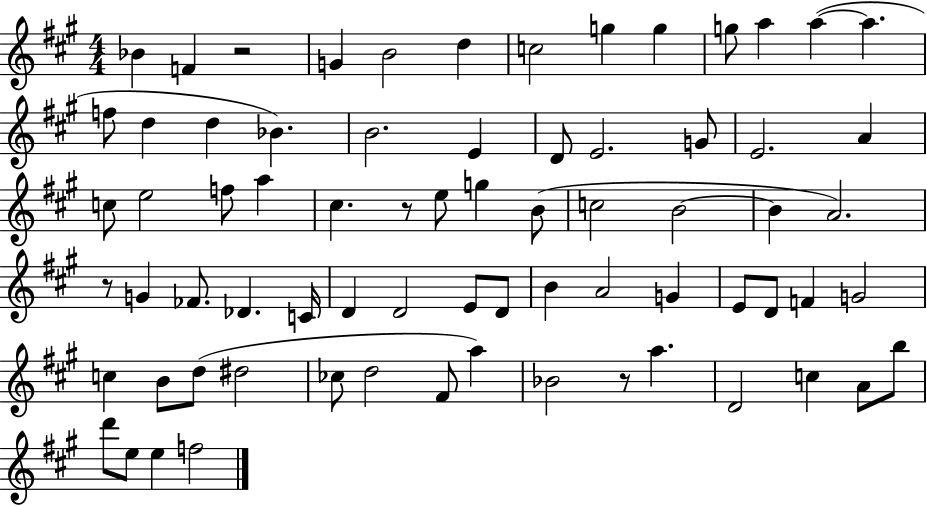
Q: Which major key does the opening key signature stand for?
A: A major